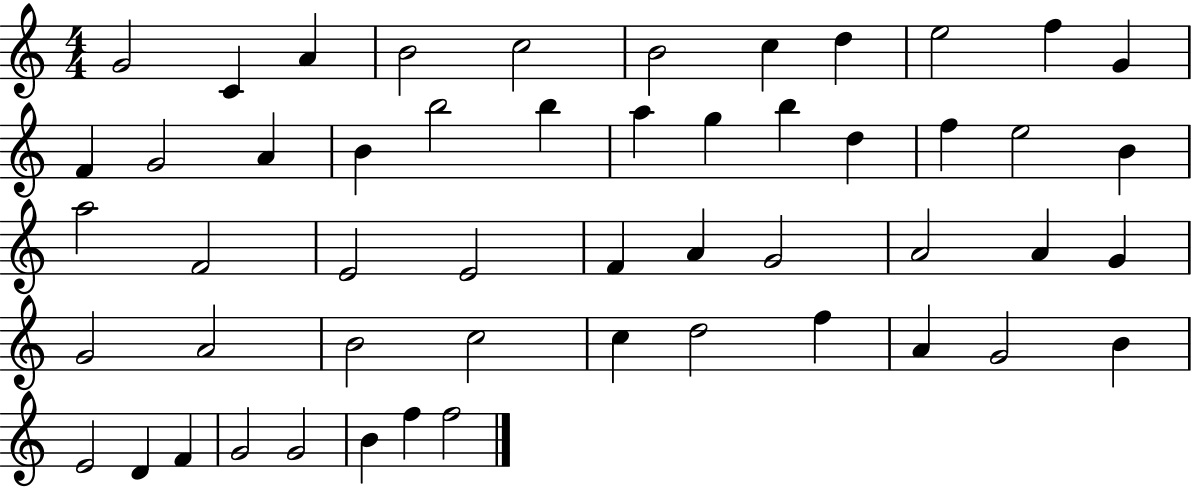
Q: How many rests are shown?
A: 0